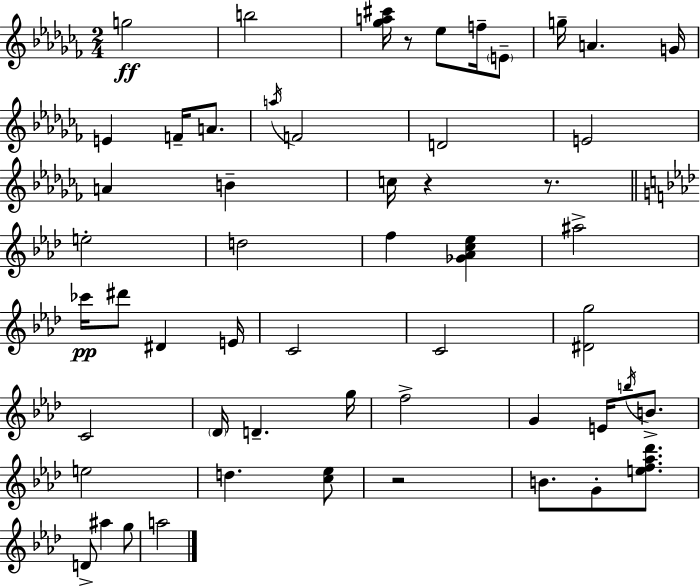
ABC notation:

X:1
T:
M:2/4
L:1/8
K:Abm
!ff!=g4 | =b4 | [g=a^c']/2 z e !tenuto!=f/2 !tenuto!=E | !tenuto!=g/2 =A3 =G/2 |
=E2 !tenuto!=F/2 =A3/2 | {/=a/2} =F4 | =D4 | =E4 |
=A2 !tenuto!=B2 | =c/2 z2 z3/2 ||
K:Ab
.=e4 | =d4 | f2 [_GAce]2 | !accent!^a4 |
!pp!_c'/2 ^d' ^D2 =E/2 | C4 | C4 | [^Dg]4 |
C4 | D/2 !tenuto!=D3 g/2 | !accent!f4 | G2 =E/2 {/=b/2} !accent!=B3/2 |
=e4 | =d3 [ce] | z4 | =B3/2 .G [=efad']3/2 |
!accent!=D ^a2 g | =a4 |]